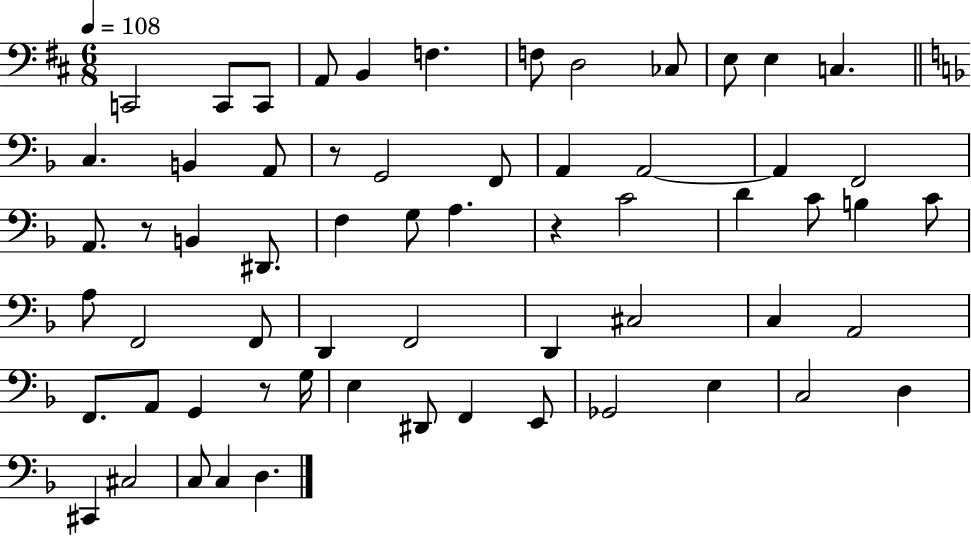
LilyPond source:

{
  \clef bass
  \numericTimeSignature
  \time 6/8
  \key d \major
  \tempo 4 = 108
  c,2 c,8 c,8 | a,8 b,4 f4. | f8 d2 ces8 | e8 e4 c4. | \break \bar "||" \break \key d \minor c4. b,4 a,8 | r8 g,2 f,8 | a,4 a,2~ | a,4 f,2 | \break a,8. r8 b,4 dis,8. | f4 g8 a4. | r4 c'2 | d'4 c'8 b4 c'8 | \break a8 f,2 f,8 | d,4 f,2 | d,4 cis2 | c4 a,2 | \break f,8. a,8 g,4 r8 g16 | e4 dis,8 f,4 e,8 | ges,2 e4 | c2 d4 | \break cis,4 cis2 | c8 c4 d4. | \bar "|."
}